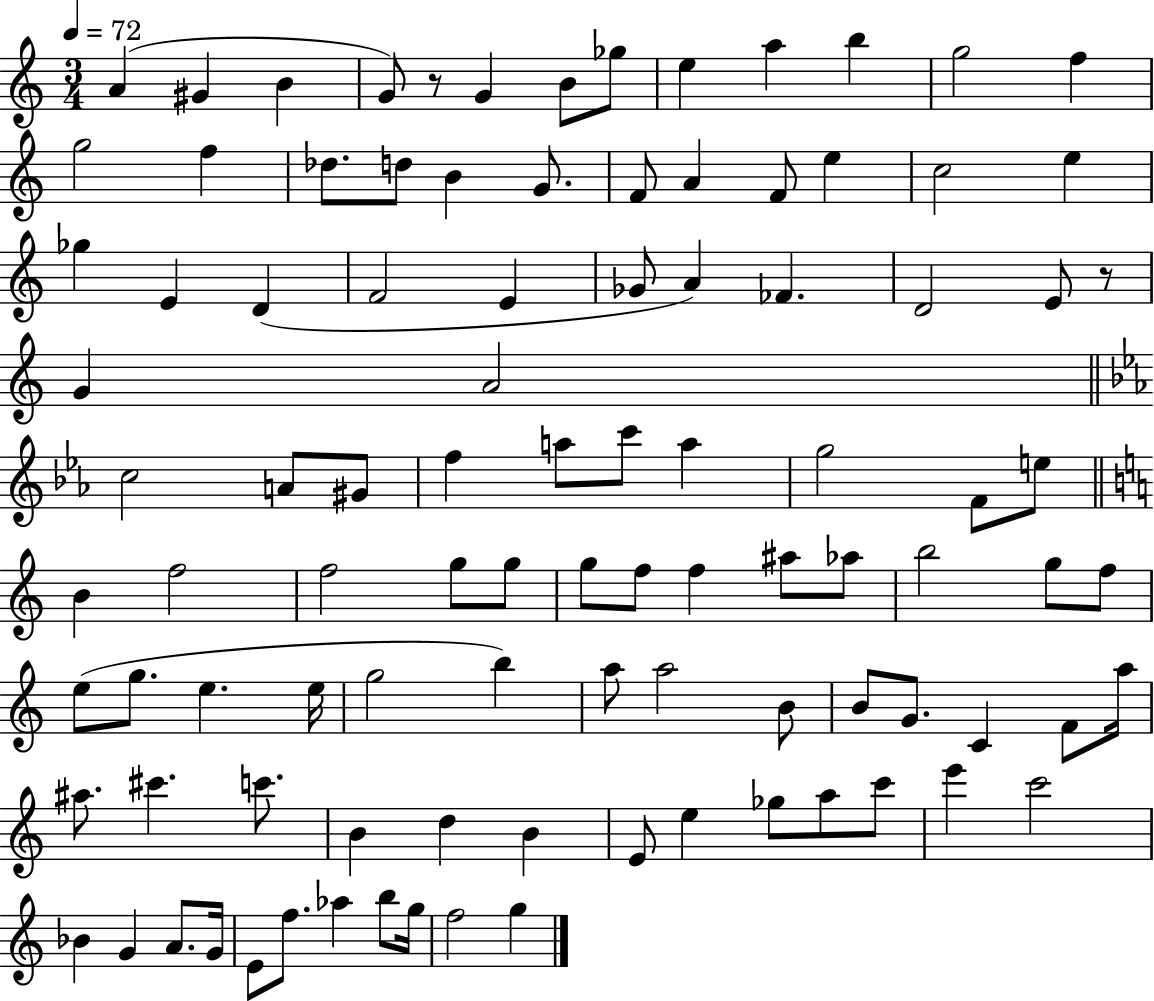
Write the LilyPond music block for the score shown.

{
  \clef treble
  \numericTimeSignature
  \time 3/4
  \key c \major
  \tempo 4 = 72
  a'4( gis'4 b'4 | g'8) r8 g'4 b'8 ges''8 | e''4 a''4 b''4 | g''2 f''4 | \break g''2 f''4 | des''8. d''8 b'4 g'8. | f'8 a'4 f'8 e''4 | c''2 e''4 | \break ges''4 e'4 d'4( | f'2 e'4 | ges'8 a'4) fes'4. | d'2 e'8 r8 | \break g'4 a'2 | \bar "||" \break \key ees \major c''2 a'8 gis'8 | f''4 a''8 c'''8 a''4 | g''2 f'8 e''8 | \bar "||" \break \key a \minor b'4 f''2 | f''2 g''8 g''8 | g''8 f''8 f''4 ais''8 aes''8 | b''2 g''8 f''8 | \break e''8( g''8. e''4. e''16 | g''2 b''4) | a''8 a''2 b'8 | b'8 g'8. c'4 f'8 a''16 | \break ais''8. cis'''4. c'''8. | b'4 d''4 b'4 | e'8 e''4 ges''8 a''8 c'''8 | e'''4 c'''2 | \break bes'4 g'4 a'8. g'16 | e'8 f''8. aes''4 b''8 g''16 | f''2 g''4 | \bar "|."
}